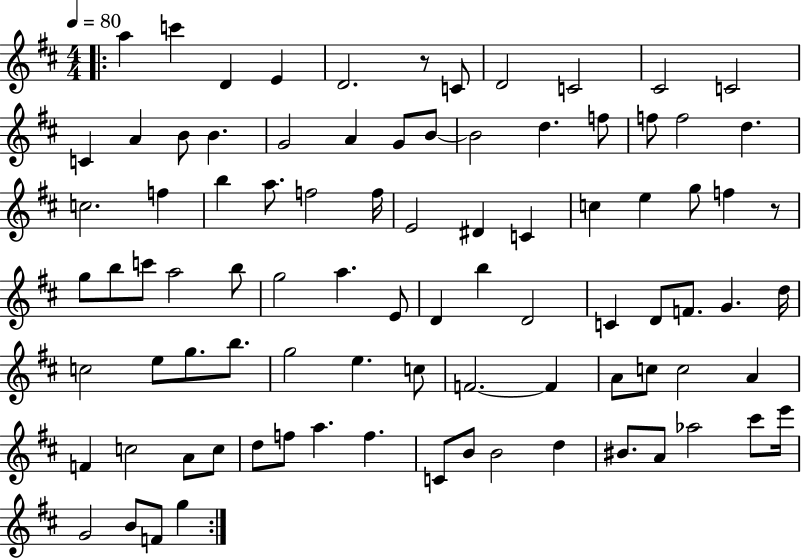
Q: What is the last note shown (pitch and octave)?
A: G5